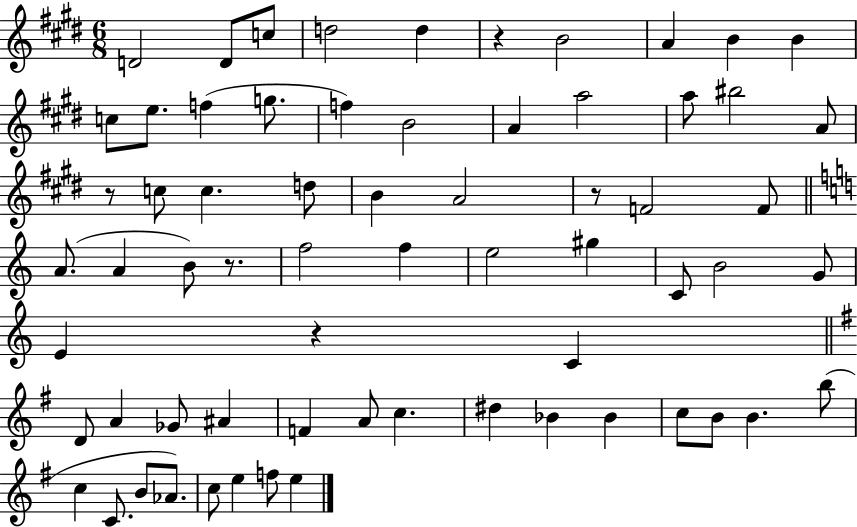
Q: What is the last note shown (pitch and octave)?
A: E5